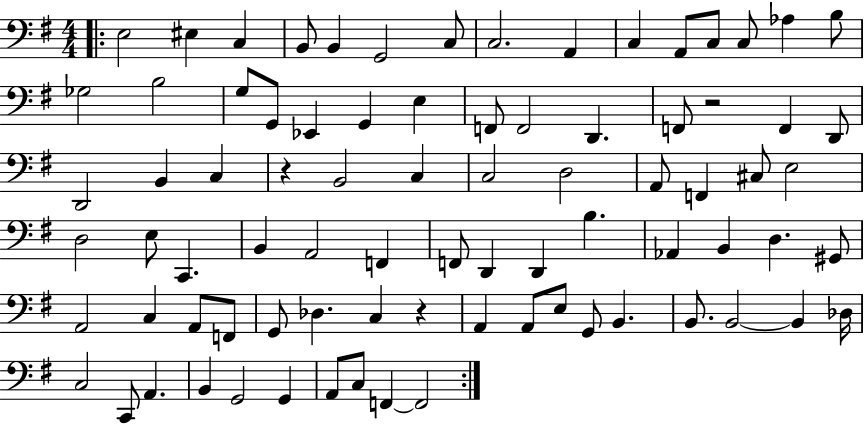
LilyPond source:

{
  \clef bass
  \numericTimeSignature
  \time 4/4
  \key g \major
  \repeat volta 2 { \bar ".|:" e2 eis4 c4 | b,8 b,4 g,2 c8 | c2. a,4 | c4 a,8 c8 c8 aes4 b8 | \break ges2 b2 | g8 g,8 ees,4 g,4 e4 | f,8 f,2 d,4. | f,8 r2 f,4 d,8 | \break d,2 b,4 c4 | r4 b,2 c4 | c2 d2 | a,8 f,4 cis8 e2 | \break d2 e8 c,4. | b,4 a,2 f,4 | f,8 d,4 d,4 b4. | aes,4 b,4 d4. gis,8 | \break a,2 c4 a,8 f,8 | g,8 des4. c4 r4 | a,4 a,8 e8 g,8 b,4. | b,8. b,2~ b,4 des16 | \break c2 c,8 a,4. | b,4 g,2 g,4 | a,8 c8 f,4~ f,2 | }
}